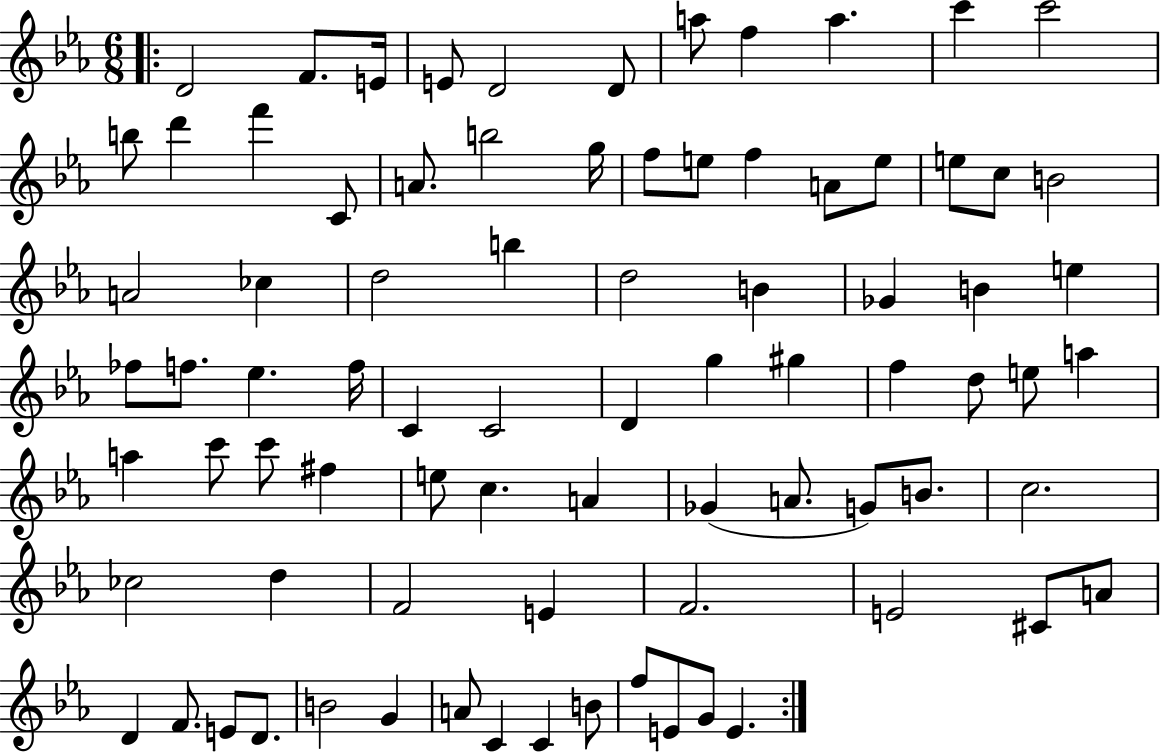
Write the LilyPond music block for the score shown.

{
  \clef treble
  \numericTimeSignature
  \time 6/8
  \key ees \major
  \repeat volta 2 { \bar ".|:" d'2 f'8. e'16 | e'8 d'2 d'8 | a''8 f''4 a''4. | c'''4 c'''2 | \break b''8 d'''4 f'''4 c'8 | a'8. b''2 g''16 | f''8 e''8 f''4 a'8 e''8 | e''8 c''8 b'2 | \break a'2 ces''4 | d''2 b''4 | d''2 b'4 | ges'4 b'4 e''4 | \break fes''8 f''8. ees''4. f''16 | c'4 c'2 | d'4 g''4 gis''4 | f''4 d''8 e''8 a''4 | \break a''4 c'''8 c'''8 fis''4 | e''8 c''4. a'4 | ges'4( a'8. g'8) b'8. | c''2. | \break ces''2 d''4 | f'2 e'4 | f'2. | e'2 cis'8 a'8 | \break d'4 f'8. e'8 d'8. | b'2 g'4 | a'8 c'4 c'4 b'8 | f''8 e'8 g'8 e'4. | \break }
}